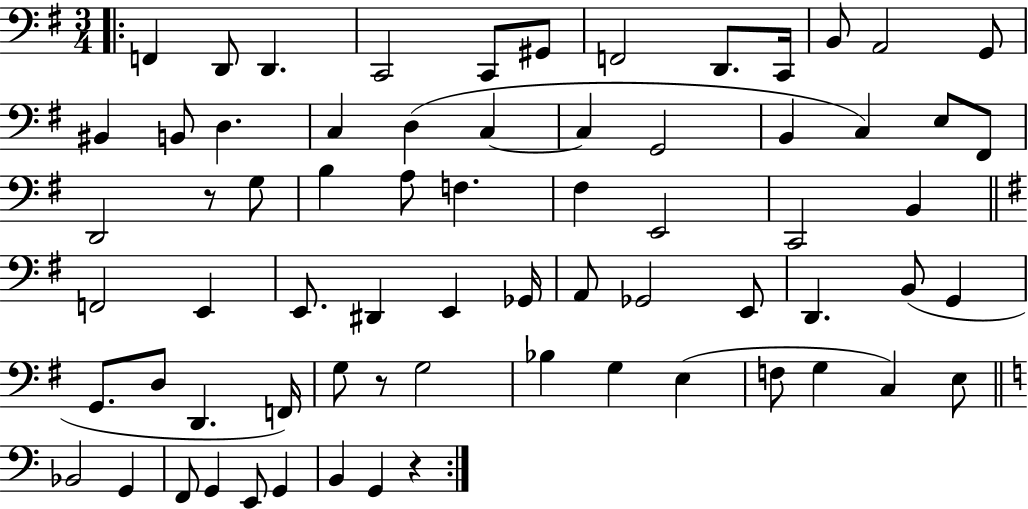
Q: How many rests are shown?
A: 3